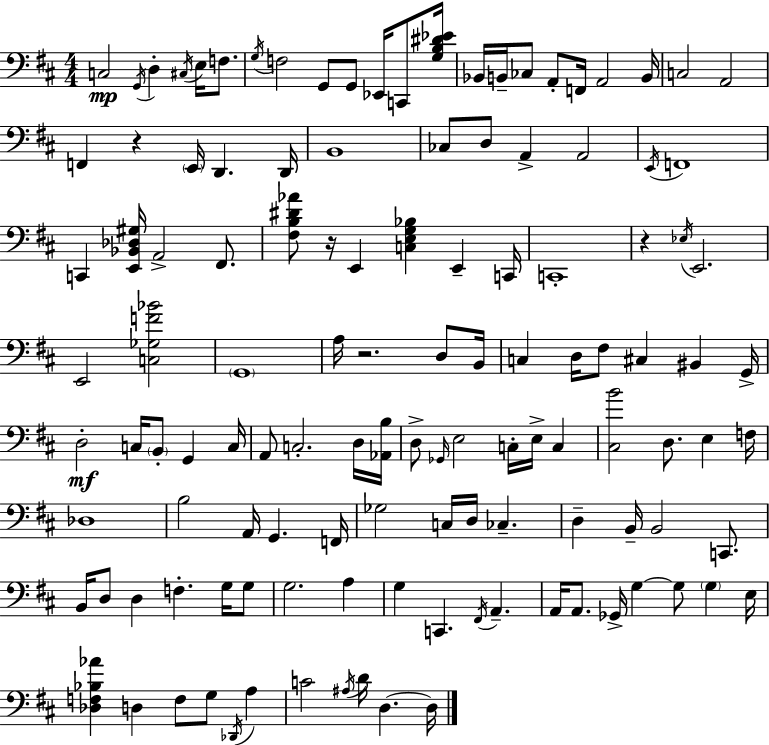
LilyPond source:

{
  \clef bass
  \numericTimeSignature
  \time 4/4
  \key d \major
  c2\mp \acciaccatura { g,16 } d4-. \acciaccatura { cis16 } e16 f8. | \acciaccatura { g16 } f2 g,8 g,8 ees,16 c,8 <g b dis' ees'>16 | bes,16 b,16-- ces8 a,8-. f,16 a,2 b,16 | c2 a,2 | \break f,4 r4 \parenthesize e,16 d,4. d,16 | b,1 | ces8 d8 a,4-> a,2 | \acciaccatura { e,16 } f,1 | \break c,4 <e, bes, des gis>16 a,2-> fis,8. | <fis b dis' aes'>8 r16 e,4 <c e g bes>4 e,4-- c,16 | c,1-. | r4 \acciaccatura { ees16 } e,2. | \break e,2 <c ges f' bes'>2 | \parenthesize g,1 | a16 r2. d8 b,16 | c4 d16 fis8 cis4 bis,4 g,16-> | \break d2-.\mf c16 \parenthesize b,8-. g,4 c16 | a,8 c2.-. d16 <aes, b>16 | d8-> \grace { ges,16 } e2 c16-. e16-> c4 | <cis b'>2 d8. e4 f16 | \break des1 | b2 a,16 g,4. f,16 | ges2 c16 d16 ces4.-- | d4-- b,16-- b,2 c,8. | \break b,16 d8 d4 f4.-. g16 g8 | g2. a4 | g4 c,4. \acciaccatura { fis,16 } a,4.-- | a,16 a,8. ges,16-> g4~ g8 \parenthesize g4 e16 | \break <des f bes aes'>4 d4 f8 g8 \acciaccatura { des,16 } a4 | c'2 \acciaccatura { ais16 } d'16 d4.~ d16 | \bar "|."
}